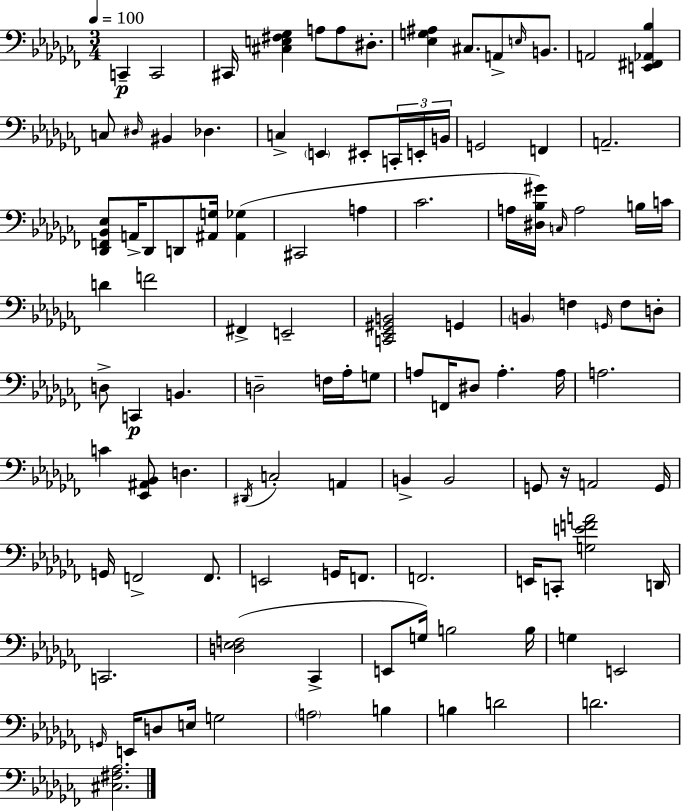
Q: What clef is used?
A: bass